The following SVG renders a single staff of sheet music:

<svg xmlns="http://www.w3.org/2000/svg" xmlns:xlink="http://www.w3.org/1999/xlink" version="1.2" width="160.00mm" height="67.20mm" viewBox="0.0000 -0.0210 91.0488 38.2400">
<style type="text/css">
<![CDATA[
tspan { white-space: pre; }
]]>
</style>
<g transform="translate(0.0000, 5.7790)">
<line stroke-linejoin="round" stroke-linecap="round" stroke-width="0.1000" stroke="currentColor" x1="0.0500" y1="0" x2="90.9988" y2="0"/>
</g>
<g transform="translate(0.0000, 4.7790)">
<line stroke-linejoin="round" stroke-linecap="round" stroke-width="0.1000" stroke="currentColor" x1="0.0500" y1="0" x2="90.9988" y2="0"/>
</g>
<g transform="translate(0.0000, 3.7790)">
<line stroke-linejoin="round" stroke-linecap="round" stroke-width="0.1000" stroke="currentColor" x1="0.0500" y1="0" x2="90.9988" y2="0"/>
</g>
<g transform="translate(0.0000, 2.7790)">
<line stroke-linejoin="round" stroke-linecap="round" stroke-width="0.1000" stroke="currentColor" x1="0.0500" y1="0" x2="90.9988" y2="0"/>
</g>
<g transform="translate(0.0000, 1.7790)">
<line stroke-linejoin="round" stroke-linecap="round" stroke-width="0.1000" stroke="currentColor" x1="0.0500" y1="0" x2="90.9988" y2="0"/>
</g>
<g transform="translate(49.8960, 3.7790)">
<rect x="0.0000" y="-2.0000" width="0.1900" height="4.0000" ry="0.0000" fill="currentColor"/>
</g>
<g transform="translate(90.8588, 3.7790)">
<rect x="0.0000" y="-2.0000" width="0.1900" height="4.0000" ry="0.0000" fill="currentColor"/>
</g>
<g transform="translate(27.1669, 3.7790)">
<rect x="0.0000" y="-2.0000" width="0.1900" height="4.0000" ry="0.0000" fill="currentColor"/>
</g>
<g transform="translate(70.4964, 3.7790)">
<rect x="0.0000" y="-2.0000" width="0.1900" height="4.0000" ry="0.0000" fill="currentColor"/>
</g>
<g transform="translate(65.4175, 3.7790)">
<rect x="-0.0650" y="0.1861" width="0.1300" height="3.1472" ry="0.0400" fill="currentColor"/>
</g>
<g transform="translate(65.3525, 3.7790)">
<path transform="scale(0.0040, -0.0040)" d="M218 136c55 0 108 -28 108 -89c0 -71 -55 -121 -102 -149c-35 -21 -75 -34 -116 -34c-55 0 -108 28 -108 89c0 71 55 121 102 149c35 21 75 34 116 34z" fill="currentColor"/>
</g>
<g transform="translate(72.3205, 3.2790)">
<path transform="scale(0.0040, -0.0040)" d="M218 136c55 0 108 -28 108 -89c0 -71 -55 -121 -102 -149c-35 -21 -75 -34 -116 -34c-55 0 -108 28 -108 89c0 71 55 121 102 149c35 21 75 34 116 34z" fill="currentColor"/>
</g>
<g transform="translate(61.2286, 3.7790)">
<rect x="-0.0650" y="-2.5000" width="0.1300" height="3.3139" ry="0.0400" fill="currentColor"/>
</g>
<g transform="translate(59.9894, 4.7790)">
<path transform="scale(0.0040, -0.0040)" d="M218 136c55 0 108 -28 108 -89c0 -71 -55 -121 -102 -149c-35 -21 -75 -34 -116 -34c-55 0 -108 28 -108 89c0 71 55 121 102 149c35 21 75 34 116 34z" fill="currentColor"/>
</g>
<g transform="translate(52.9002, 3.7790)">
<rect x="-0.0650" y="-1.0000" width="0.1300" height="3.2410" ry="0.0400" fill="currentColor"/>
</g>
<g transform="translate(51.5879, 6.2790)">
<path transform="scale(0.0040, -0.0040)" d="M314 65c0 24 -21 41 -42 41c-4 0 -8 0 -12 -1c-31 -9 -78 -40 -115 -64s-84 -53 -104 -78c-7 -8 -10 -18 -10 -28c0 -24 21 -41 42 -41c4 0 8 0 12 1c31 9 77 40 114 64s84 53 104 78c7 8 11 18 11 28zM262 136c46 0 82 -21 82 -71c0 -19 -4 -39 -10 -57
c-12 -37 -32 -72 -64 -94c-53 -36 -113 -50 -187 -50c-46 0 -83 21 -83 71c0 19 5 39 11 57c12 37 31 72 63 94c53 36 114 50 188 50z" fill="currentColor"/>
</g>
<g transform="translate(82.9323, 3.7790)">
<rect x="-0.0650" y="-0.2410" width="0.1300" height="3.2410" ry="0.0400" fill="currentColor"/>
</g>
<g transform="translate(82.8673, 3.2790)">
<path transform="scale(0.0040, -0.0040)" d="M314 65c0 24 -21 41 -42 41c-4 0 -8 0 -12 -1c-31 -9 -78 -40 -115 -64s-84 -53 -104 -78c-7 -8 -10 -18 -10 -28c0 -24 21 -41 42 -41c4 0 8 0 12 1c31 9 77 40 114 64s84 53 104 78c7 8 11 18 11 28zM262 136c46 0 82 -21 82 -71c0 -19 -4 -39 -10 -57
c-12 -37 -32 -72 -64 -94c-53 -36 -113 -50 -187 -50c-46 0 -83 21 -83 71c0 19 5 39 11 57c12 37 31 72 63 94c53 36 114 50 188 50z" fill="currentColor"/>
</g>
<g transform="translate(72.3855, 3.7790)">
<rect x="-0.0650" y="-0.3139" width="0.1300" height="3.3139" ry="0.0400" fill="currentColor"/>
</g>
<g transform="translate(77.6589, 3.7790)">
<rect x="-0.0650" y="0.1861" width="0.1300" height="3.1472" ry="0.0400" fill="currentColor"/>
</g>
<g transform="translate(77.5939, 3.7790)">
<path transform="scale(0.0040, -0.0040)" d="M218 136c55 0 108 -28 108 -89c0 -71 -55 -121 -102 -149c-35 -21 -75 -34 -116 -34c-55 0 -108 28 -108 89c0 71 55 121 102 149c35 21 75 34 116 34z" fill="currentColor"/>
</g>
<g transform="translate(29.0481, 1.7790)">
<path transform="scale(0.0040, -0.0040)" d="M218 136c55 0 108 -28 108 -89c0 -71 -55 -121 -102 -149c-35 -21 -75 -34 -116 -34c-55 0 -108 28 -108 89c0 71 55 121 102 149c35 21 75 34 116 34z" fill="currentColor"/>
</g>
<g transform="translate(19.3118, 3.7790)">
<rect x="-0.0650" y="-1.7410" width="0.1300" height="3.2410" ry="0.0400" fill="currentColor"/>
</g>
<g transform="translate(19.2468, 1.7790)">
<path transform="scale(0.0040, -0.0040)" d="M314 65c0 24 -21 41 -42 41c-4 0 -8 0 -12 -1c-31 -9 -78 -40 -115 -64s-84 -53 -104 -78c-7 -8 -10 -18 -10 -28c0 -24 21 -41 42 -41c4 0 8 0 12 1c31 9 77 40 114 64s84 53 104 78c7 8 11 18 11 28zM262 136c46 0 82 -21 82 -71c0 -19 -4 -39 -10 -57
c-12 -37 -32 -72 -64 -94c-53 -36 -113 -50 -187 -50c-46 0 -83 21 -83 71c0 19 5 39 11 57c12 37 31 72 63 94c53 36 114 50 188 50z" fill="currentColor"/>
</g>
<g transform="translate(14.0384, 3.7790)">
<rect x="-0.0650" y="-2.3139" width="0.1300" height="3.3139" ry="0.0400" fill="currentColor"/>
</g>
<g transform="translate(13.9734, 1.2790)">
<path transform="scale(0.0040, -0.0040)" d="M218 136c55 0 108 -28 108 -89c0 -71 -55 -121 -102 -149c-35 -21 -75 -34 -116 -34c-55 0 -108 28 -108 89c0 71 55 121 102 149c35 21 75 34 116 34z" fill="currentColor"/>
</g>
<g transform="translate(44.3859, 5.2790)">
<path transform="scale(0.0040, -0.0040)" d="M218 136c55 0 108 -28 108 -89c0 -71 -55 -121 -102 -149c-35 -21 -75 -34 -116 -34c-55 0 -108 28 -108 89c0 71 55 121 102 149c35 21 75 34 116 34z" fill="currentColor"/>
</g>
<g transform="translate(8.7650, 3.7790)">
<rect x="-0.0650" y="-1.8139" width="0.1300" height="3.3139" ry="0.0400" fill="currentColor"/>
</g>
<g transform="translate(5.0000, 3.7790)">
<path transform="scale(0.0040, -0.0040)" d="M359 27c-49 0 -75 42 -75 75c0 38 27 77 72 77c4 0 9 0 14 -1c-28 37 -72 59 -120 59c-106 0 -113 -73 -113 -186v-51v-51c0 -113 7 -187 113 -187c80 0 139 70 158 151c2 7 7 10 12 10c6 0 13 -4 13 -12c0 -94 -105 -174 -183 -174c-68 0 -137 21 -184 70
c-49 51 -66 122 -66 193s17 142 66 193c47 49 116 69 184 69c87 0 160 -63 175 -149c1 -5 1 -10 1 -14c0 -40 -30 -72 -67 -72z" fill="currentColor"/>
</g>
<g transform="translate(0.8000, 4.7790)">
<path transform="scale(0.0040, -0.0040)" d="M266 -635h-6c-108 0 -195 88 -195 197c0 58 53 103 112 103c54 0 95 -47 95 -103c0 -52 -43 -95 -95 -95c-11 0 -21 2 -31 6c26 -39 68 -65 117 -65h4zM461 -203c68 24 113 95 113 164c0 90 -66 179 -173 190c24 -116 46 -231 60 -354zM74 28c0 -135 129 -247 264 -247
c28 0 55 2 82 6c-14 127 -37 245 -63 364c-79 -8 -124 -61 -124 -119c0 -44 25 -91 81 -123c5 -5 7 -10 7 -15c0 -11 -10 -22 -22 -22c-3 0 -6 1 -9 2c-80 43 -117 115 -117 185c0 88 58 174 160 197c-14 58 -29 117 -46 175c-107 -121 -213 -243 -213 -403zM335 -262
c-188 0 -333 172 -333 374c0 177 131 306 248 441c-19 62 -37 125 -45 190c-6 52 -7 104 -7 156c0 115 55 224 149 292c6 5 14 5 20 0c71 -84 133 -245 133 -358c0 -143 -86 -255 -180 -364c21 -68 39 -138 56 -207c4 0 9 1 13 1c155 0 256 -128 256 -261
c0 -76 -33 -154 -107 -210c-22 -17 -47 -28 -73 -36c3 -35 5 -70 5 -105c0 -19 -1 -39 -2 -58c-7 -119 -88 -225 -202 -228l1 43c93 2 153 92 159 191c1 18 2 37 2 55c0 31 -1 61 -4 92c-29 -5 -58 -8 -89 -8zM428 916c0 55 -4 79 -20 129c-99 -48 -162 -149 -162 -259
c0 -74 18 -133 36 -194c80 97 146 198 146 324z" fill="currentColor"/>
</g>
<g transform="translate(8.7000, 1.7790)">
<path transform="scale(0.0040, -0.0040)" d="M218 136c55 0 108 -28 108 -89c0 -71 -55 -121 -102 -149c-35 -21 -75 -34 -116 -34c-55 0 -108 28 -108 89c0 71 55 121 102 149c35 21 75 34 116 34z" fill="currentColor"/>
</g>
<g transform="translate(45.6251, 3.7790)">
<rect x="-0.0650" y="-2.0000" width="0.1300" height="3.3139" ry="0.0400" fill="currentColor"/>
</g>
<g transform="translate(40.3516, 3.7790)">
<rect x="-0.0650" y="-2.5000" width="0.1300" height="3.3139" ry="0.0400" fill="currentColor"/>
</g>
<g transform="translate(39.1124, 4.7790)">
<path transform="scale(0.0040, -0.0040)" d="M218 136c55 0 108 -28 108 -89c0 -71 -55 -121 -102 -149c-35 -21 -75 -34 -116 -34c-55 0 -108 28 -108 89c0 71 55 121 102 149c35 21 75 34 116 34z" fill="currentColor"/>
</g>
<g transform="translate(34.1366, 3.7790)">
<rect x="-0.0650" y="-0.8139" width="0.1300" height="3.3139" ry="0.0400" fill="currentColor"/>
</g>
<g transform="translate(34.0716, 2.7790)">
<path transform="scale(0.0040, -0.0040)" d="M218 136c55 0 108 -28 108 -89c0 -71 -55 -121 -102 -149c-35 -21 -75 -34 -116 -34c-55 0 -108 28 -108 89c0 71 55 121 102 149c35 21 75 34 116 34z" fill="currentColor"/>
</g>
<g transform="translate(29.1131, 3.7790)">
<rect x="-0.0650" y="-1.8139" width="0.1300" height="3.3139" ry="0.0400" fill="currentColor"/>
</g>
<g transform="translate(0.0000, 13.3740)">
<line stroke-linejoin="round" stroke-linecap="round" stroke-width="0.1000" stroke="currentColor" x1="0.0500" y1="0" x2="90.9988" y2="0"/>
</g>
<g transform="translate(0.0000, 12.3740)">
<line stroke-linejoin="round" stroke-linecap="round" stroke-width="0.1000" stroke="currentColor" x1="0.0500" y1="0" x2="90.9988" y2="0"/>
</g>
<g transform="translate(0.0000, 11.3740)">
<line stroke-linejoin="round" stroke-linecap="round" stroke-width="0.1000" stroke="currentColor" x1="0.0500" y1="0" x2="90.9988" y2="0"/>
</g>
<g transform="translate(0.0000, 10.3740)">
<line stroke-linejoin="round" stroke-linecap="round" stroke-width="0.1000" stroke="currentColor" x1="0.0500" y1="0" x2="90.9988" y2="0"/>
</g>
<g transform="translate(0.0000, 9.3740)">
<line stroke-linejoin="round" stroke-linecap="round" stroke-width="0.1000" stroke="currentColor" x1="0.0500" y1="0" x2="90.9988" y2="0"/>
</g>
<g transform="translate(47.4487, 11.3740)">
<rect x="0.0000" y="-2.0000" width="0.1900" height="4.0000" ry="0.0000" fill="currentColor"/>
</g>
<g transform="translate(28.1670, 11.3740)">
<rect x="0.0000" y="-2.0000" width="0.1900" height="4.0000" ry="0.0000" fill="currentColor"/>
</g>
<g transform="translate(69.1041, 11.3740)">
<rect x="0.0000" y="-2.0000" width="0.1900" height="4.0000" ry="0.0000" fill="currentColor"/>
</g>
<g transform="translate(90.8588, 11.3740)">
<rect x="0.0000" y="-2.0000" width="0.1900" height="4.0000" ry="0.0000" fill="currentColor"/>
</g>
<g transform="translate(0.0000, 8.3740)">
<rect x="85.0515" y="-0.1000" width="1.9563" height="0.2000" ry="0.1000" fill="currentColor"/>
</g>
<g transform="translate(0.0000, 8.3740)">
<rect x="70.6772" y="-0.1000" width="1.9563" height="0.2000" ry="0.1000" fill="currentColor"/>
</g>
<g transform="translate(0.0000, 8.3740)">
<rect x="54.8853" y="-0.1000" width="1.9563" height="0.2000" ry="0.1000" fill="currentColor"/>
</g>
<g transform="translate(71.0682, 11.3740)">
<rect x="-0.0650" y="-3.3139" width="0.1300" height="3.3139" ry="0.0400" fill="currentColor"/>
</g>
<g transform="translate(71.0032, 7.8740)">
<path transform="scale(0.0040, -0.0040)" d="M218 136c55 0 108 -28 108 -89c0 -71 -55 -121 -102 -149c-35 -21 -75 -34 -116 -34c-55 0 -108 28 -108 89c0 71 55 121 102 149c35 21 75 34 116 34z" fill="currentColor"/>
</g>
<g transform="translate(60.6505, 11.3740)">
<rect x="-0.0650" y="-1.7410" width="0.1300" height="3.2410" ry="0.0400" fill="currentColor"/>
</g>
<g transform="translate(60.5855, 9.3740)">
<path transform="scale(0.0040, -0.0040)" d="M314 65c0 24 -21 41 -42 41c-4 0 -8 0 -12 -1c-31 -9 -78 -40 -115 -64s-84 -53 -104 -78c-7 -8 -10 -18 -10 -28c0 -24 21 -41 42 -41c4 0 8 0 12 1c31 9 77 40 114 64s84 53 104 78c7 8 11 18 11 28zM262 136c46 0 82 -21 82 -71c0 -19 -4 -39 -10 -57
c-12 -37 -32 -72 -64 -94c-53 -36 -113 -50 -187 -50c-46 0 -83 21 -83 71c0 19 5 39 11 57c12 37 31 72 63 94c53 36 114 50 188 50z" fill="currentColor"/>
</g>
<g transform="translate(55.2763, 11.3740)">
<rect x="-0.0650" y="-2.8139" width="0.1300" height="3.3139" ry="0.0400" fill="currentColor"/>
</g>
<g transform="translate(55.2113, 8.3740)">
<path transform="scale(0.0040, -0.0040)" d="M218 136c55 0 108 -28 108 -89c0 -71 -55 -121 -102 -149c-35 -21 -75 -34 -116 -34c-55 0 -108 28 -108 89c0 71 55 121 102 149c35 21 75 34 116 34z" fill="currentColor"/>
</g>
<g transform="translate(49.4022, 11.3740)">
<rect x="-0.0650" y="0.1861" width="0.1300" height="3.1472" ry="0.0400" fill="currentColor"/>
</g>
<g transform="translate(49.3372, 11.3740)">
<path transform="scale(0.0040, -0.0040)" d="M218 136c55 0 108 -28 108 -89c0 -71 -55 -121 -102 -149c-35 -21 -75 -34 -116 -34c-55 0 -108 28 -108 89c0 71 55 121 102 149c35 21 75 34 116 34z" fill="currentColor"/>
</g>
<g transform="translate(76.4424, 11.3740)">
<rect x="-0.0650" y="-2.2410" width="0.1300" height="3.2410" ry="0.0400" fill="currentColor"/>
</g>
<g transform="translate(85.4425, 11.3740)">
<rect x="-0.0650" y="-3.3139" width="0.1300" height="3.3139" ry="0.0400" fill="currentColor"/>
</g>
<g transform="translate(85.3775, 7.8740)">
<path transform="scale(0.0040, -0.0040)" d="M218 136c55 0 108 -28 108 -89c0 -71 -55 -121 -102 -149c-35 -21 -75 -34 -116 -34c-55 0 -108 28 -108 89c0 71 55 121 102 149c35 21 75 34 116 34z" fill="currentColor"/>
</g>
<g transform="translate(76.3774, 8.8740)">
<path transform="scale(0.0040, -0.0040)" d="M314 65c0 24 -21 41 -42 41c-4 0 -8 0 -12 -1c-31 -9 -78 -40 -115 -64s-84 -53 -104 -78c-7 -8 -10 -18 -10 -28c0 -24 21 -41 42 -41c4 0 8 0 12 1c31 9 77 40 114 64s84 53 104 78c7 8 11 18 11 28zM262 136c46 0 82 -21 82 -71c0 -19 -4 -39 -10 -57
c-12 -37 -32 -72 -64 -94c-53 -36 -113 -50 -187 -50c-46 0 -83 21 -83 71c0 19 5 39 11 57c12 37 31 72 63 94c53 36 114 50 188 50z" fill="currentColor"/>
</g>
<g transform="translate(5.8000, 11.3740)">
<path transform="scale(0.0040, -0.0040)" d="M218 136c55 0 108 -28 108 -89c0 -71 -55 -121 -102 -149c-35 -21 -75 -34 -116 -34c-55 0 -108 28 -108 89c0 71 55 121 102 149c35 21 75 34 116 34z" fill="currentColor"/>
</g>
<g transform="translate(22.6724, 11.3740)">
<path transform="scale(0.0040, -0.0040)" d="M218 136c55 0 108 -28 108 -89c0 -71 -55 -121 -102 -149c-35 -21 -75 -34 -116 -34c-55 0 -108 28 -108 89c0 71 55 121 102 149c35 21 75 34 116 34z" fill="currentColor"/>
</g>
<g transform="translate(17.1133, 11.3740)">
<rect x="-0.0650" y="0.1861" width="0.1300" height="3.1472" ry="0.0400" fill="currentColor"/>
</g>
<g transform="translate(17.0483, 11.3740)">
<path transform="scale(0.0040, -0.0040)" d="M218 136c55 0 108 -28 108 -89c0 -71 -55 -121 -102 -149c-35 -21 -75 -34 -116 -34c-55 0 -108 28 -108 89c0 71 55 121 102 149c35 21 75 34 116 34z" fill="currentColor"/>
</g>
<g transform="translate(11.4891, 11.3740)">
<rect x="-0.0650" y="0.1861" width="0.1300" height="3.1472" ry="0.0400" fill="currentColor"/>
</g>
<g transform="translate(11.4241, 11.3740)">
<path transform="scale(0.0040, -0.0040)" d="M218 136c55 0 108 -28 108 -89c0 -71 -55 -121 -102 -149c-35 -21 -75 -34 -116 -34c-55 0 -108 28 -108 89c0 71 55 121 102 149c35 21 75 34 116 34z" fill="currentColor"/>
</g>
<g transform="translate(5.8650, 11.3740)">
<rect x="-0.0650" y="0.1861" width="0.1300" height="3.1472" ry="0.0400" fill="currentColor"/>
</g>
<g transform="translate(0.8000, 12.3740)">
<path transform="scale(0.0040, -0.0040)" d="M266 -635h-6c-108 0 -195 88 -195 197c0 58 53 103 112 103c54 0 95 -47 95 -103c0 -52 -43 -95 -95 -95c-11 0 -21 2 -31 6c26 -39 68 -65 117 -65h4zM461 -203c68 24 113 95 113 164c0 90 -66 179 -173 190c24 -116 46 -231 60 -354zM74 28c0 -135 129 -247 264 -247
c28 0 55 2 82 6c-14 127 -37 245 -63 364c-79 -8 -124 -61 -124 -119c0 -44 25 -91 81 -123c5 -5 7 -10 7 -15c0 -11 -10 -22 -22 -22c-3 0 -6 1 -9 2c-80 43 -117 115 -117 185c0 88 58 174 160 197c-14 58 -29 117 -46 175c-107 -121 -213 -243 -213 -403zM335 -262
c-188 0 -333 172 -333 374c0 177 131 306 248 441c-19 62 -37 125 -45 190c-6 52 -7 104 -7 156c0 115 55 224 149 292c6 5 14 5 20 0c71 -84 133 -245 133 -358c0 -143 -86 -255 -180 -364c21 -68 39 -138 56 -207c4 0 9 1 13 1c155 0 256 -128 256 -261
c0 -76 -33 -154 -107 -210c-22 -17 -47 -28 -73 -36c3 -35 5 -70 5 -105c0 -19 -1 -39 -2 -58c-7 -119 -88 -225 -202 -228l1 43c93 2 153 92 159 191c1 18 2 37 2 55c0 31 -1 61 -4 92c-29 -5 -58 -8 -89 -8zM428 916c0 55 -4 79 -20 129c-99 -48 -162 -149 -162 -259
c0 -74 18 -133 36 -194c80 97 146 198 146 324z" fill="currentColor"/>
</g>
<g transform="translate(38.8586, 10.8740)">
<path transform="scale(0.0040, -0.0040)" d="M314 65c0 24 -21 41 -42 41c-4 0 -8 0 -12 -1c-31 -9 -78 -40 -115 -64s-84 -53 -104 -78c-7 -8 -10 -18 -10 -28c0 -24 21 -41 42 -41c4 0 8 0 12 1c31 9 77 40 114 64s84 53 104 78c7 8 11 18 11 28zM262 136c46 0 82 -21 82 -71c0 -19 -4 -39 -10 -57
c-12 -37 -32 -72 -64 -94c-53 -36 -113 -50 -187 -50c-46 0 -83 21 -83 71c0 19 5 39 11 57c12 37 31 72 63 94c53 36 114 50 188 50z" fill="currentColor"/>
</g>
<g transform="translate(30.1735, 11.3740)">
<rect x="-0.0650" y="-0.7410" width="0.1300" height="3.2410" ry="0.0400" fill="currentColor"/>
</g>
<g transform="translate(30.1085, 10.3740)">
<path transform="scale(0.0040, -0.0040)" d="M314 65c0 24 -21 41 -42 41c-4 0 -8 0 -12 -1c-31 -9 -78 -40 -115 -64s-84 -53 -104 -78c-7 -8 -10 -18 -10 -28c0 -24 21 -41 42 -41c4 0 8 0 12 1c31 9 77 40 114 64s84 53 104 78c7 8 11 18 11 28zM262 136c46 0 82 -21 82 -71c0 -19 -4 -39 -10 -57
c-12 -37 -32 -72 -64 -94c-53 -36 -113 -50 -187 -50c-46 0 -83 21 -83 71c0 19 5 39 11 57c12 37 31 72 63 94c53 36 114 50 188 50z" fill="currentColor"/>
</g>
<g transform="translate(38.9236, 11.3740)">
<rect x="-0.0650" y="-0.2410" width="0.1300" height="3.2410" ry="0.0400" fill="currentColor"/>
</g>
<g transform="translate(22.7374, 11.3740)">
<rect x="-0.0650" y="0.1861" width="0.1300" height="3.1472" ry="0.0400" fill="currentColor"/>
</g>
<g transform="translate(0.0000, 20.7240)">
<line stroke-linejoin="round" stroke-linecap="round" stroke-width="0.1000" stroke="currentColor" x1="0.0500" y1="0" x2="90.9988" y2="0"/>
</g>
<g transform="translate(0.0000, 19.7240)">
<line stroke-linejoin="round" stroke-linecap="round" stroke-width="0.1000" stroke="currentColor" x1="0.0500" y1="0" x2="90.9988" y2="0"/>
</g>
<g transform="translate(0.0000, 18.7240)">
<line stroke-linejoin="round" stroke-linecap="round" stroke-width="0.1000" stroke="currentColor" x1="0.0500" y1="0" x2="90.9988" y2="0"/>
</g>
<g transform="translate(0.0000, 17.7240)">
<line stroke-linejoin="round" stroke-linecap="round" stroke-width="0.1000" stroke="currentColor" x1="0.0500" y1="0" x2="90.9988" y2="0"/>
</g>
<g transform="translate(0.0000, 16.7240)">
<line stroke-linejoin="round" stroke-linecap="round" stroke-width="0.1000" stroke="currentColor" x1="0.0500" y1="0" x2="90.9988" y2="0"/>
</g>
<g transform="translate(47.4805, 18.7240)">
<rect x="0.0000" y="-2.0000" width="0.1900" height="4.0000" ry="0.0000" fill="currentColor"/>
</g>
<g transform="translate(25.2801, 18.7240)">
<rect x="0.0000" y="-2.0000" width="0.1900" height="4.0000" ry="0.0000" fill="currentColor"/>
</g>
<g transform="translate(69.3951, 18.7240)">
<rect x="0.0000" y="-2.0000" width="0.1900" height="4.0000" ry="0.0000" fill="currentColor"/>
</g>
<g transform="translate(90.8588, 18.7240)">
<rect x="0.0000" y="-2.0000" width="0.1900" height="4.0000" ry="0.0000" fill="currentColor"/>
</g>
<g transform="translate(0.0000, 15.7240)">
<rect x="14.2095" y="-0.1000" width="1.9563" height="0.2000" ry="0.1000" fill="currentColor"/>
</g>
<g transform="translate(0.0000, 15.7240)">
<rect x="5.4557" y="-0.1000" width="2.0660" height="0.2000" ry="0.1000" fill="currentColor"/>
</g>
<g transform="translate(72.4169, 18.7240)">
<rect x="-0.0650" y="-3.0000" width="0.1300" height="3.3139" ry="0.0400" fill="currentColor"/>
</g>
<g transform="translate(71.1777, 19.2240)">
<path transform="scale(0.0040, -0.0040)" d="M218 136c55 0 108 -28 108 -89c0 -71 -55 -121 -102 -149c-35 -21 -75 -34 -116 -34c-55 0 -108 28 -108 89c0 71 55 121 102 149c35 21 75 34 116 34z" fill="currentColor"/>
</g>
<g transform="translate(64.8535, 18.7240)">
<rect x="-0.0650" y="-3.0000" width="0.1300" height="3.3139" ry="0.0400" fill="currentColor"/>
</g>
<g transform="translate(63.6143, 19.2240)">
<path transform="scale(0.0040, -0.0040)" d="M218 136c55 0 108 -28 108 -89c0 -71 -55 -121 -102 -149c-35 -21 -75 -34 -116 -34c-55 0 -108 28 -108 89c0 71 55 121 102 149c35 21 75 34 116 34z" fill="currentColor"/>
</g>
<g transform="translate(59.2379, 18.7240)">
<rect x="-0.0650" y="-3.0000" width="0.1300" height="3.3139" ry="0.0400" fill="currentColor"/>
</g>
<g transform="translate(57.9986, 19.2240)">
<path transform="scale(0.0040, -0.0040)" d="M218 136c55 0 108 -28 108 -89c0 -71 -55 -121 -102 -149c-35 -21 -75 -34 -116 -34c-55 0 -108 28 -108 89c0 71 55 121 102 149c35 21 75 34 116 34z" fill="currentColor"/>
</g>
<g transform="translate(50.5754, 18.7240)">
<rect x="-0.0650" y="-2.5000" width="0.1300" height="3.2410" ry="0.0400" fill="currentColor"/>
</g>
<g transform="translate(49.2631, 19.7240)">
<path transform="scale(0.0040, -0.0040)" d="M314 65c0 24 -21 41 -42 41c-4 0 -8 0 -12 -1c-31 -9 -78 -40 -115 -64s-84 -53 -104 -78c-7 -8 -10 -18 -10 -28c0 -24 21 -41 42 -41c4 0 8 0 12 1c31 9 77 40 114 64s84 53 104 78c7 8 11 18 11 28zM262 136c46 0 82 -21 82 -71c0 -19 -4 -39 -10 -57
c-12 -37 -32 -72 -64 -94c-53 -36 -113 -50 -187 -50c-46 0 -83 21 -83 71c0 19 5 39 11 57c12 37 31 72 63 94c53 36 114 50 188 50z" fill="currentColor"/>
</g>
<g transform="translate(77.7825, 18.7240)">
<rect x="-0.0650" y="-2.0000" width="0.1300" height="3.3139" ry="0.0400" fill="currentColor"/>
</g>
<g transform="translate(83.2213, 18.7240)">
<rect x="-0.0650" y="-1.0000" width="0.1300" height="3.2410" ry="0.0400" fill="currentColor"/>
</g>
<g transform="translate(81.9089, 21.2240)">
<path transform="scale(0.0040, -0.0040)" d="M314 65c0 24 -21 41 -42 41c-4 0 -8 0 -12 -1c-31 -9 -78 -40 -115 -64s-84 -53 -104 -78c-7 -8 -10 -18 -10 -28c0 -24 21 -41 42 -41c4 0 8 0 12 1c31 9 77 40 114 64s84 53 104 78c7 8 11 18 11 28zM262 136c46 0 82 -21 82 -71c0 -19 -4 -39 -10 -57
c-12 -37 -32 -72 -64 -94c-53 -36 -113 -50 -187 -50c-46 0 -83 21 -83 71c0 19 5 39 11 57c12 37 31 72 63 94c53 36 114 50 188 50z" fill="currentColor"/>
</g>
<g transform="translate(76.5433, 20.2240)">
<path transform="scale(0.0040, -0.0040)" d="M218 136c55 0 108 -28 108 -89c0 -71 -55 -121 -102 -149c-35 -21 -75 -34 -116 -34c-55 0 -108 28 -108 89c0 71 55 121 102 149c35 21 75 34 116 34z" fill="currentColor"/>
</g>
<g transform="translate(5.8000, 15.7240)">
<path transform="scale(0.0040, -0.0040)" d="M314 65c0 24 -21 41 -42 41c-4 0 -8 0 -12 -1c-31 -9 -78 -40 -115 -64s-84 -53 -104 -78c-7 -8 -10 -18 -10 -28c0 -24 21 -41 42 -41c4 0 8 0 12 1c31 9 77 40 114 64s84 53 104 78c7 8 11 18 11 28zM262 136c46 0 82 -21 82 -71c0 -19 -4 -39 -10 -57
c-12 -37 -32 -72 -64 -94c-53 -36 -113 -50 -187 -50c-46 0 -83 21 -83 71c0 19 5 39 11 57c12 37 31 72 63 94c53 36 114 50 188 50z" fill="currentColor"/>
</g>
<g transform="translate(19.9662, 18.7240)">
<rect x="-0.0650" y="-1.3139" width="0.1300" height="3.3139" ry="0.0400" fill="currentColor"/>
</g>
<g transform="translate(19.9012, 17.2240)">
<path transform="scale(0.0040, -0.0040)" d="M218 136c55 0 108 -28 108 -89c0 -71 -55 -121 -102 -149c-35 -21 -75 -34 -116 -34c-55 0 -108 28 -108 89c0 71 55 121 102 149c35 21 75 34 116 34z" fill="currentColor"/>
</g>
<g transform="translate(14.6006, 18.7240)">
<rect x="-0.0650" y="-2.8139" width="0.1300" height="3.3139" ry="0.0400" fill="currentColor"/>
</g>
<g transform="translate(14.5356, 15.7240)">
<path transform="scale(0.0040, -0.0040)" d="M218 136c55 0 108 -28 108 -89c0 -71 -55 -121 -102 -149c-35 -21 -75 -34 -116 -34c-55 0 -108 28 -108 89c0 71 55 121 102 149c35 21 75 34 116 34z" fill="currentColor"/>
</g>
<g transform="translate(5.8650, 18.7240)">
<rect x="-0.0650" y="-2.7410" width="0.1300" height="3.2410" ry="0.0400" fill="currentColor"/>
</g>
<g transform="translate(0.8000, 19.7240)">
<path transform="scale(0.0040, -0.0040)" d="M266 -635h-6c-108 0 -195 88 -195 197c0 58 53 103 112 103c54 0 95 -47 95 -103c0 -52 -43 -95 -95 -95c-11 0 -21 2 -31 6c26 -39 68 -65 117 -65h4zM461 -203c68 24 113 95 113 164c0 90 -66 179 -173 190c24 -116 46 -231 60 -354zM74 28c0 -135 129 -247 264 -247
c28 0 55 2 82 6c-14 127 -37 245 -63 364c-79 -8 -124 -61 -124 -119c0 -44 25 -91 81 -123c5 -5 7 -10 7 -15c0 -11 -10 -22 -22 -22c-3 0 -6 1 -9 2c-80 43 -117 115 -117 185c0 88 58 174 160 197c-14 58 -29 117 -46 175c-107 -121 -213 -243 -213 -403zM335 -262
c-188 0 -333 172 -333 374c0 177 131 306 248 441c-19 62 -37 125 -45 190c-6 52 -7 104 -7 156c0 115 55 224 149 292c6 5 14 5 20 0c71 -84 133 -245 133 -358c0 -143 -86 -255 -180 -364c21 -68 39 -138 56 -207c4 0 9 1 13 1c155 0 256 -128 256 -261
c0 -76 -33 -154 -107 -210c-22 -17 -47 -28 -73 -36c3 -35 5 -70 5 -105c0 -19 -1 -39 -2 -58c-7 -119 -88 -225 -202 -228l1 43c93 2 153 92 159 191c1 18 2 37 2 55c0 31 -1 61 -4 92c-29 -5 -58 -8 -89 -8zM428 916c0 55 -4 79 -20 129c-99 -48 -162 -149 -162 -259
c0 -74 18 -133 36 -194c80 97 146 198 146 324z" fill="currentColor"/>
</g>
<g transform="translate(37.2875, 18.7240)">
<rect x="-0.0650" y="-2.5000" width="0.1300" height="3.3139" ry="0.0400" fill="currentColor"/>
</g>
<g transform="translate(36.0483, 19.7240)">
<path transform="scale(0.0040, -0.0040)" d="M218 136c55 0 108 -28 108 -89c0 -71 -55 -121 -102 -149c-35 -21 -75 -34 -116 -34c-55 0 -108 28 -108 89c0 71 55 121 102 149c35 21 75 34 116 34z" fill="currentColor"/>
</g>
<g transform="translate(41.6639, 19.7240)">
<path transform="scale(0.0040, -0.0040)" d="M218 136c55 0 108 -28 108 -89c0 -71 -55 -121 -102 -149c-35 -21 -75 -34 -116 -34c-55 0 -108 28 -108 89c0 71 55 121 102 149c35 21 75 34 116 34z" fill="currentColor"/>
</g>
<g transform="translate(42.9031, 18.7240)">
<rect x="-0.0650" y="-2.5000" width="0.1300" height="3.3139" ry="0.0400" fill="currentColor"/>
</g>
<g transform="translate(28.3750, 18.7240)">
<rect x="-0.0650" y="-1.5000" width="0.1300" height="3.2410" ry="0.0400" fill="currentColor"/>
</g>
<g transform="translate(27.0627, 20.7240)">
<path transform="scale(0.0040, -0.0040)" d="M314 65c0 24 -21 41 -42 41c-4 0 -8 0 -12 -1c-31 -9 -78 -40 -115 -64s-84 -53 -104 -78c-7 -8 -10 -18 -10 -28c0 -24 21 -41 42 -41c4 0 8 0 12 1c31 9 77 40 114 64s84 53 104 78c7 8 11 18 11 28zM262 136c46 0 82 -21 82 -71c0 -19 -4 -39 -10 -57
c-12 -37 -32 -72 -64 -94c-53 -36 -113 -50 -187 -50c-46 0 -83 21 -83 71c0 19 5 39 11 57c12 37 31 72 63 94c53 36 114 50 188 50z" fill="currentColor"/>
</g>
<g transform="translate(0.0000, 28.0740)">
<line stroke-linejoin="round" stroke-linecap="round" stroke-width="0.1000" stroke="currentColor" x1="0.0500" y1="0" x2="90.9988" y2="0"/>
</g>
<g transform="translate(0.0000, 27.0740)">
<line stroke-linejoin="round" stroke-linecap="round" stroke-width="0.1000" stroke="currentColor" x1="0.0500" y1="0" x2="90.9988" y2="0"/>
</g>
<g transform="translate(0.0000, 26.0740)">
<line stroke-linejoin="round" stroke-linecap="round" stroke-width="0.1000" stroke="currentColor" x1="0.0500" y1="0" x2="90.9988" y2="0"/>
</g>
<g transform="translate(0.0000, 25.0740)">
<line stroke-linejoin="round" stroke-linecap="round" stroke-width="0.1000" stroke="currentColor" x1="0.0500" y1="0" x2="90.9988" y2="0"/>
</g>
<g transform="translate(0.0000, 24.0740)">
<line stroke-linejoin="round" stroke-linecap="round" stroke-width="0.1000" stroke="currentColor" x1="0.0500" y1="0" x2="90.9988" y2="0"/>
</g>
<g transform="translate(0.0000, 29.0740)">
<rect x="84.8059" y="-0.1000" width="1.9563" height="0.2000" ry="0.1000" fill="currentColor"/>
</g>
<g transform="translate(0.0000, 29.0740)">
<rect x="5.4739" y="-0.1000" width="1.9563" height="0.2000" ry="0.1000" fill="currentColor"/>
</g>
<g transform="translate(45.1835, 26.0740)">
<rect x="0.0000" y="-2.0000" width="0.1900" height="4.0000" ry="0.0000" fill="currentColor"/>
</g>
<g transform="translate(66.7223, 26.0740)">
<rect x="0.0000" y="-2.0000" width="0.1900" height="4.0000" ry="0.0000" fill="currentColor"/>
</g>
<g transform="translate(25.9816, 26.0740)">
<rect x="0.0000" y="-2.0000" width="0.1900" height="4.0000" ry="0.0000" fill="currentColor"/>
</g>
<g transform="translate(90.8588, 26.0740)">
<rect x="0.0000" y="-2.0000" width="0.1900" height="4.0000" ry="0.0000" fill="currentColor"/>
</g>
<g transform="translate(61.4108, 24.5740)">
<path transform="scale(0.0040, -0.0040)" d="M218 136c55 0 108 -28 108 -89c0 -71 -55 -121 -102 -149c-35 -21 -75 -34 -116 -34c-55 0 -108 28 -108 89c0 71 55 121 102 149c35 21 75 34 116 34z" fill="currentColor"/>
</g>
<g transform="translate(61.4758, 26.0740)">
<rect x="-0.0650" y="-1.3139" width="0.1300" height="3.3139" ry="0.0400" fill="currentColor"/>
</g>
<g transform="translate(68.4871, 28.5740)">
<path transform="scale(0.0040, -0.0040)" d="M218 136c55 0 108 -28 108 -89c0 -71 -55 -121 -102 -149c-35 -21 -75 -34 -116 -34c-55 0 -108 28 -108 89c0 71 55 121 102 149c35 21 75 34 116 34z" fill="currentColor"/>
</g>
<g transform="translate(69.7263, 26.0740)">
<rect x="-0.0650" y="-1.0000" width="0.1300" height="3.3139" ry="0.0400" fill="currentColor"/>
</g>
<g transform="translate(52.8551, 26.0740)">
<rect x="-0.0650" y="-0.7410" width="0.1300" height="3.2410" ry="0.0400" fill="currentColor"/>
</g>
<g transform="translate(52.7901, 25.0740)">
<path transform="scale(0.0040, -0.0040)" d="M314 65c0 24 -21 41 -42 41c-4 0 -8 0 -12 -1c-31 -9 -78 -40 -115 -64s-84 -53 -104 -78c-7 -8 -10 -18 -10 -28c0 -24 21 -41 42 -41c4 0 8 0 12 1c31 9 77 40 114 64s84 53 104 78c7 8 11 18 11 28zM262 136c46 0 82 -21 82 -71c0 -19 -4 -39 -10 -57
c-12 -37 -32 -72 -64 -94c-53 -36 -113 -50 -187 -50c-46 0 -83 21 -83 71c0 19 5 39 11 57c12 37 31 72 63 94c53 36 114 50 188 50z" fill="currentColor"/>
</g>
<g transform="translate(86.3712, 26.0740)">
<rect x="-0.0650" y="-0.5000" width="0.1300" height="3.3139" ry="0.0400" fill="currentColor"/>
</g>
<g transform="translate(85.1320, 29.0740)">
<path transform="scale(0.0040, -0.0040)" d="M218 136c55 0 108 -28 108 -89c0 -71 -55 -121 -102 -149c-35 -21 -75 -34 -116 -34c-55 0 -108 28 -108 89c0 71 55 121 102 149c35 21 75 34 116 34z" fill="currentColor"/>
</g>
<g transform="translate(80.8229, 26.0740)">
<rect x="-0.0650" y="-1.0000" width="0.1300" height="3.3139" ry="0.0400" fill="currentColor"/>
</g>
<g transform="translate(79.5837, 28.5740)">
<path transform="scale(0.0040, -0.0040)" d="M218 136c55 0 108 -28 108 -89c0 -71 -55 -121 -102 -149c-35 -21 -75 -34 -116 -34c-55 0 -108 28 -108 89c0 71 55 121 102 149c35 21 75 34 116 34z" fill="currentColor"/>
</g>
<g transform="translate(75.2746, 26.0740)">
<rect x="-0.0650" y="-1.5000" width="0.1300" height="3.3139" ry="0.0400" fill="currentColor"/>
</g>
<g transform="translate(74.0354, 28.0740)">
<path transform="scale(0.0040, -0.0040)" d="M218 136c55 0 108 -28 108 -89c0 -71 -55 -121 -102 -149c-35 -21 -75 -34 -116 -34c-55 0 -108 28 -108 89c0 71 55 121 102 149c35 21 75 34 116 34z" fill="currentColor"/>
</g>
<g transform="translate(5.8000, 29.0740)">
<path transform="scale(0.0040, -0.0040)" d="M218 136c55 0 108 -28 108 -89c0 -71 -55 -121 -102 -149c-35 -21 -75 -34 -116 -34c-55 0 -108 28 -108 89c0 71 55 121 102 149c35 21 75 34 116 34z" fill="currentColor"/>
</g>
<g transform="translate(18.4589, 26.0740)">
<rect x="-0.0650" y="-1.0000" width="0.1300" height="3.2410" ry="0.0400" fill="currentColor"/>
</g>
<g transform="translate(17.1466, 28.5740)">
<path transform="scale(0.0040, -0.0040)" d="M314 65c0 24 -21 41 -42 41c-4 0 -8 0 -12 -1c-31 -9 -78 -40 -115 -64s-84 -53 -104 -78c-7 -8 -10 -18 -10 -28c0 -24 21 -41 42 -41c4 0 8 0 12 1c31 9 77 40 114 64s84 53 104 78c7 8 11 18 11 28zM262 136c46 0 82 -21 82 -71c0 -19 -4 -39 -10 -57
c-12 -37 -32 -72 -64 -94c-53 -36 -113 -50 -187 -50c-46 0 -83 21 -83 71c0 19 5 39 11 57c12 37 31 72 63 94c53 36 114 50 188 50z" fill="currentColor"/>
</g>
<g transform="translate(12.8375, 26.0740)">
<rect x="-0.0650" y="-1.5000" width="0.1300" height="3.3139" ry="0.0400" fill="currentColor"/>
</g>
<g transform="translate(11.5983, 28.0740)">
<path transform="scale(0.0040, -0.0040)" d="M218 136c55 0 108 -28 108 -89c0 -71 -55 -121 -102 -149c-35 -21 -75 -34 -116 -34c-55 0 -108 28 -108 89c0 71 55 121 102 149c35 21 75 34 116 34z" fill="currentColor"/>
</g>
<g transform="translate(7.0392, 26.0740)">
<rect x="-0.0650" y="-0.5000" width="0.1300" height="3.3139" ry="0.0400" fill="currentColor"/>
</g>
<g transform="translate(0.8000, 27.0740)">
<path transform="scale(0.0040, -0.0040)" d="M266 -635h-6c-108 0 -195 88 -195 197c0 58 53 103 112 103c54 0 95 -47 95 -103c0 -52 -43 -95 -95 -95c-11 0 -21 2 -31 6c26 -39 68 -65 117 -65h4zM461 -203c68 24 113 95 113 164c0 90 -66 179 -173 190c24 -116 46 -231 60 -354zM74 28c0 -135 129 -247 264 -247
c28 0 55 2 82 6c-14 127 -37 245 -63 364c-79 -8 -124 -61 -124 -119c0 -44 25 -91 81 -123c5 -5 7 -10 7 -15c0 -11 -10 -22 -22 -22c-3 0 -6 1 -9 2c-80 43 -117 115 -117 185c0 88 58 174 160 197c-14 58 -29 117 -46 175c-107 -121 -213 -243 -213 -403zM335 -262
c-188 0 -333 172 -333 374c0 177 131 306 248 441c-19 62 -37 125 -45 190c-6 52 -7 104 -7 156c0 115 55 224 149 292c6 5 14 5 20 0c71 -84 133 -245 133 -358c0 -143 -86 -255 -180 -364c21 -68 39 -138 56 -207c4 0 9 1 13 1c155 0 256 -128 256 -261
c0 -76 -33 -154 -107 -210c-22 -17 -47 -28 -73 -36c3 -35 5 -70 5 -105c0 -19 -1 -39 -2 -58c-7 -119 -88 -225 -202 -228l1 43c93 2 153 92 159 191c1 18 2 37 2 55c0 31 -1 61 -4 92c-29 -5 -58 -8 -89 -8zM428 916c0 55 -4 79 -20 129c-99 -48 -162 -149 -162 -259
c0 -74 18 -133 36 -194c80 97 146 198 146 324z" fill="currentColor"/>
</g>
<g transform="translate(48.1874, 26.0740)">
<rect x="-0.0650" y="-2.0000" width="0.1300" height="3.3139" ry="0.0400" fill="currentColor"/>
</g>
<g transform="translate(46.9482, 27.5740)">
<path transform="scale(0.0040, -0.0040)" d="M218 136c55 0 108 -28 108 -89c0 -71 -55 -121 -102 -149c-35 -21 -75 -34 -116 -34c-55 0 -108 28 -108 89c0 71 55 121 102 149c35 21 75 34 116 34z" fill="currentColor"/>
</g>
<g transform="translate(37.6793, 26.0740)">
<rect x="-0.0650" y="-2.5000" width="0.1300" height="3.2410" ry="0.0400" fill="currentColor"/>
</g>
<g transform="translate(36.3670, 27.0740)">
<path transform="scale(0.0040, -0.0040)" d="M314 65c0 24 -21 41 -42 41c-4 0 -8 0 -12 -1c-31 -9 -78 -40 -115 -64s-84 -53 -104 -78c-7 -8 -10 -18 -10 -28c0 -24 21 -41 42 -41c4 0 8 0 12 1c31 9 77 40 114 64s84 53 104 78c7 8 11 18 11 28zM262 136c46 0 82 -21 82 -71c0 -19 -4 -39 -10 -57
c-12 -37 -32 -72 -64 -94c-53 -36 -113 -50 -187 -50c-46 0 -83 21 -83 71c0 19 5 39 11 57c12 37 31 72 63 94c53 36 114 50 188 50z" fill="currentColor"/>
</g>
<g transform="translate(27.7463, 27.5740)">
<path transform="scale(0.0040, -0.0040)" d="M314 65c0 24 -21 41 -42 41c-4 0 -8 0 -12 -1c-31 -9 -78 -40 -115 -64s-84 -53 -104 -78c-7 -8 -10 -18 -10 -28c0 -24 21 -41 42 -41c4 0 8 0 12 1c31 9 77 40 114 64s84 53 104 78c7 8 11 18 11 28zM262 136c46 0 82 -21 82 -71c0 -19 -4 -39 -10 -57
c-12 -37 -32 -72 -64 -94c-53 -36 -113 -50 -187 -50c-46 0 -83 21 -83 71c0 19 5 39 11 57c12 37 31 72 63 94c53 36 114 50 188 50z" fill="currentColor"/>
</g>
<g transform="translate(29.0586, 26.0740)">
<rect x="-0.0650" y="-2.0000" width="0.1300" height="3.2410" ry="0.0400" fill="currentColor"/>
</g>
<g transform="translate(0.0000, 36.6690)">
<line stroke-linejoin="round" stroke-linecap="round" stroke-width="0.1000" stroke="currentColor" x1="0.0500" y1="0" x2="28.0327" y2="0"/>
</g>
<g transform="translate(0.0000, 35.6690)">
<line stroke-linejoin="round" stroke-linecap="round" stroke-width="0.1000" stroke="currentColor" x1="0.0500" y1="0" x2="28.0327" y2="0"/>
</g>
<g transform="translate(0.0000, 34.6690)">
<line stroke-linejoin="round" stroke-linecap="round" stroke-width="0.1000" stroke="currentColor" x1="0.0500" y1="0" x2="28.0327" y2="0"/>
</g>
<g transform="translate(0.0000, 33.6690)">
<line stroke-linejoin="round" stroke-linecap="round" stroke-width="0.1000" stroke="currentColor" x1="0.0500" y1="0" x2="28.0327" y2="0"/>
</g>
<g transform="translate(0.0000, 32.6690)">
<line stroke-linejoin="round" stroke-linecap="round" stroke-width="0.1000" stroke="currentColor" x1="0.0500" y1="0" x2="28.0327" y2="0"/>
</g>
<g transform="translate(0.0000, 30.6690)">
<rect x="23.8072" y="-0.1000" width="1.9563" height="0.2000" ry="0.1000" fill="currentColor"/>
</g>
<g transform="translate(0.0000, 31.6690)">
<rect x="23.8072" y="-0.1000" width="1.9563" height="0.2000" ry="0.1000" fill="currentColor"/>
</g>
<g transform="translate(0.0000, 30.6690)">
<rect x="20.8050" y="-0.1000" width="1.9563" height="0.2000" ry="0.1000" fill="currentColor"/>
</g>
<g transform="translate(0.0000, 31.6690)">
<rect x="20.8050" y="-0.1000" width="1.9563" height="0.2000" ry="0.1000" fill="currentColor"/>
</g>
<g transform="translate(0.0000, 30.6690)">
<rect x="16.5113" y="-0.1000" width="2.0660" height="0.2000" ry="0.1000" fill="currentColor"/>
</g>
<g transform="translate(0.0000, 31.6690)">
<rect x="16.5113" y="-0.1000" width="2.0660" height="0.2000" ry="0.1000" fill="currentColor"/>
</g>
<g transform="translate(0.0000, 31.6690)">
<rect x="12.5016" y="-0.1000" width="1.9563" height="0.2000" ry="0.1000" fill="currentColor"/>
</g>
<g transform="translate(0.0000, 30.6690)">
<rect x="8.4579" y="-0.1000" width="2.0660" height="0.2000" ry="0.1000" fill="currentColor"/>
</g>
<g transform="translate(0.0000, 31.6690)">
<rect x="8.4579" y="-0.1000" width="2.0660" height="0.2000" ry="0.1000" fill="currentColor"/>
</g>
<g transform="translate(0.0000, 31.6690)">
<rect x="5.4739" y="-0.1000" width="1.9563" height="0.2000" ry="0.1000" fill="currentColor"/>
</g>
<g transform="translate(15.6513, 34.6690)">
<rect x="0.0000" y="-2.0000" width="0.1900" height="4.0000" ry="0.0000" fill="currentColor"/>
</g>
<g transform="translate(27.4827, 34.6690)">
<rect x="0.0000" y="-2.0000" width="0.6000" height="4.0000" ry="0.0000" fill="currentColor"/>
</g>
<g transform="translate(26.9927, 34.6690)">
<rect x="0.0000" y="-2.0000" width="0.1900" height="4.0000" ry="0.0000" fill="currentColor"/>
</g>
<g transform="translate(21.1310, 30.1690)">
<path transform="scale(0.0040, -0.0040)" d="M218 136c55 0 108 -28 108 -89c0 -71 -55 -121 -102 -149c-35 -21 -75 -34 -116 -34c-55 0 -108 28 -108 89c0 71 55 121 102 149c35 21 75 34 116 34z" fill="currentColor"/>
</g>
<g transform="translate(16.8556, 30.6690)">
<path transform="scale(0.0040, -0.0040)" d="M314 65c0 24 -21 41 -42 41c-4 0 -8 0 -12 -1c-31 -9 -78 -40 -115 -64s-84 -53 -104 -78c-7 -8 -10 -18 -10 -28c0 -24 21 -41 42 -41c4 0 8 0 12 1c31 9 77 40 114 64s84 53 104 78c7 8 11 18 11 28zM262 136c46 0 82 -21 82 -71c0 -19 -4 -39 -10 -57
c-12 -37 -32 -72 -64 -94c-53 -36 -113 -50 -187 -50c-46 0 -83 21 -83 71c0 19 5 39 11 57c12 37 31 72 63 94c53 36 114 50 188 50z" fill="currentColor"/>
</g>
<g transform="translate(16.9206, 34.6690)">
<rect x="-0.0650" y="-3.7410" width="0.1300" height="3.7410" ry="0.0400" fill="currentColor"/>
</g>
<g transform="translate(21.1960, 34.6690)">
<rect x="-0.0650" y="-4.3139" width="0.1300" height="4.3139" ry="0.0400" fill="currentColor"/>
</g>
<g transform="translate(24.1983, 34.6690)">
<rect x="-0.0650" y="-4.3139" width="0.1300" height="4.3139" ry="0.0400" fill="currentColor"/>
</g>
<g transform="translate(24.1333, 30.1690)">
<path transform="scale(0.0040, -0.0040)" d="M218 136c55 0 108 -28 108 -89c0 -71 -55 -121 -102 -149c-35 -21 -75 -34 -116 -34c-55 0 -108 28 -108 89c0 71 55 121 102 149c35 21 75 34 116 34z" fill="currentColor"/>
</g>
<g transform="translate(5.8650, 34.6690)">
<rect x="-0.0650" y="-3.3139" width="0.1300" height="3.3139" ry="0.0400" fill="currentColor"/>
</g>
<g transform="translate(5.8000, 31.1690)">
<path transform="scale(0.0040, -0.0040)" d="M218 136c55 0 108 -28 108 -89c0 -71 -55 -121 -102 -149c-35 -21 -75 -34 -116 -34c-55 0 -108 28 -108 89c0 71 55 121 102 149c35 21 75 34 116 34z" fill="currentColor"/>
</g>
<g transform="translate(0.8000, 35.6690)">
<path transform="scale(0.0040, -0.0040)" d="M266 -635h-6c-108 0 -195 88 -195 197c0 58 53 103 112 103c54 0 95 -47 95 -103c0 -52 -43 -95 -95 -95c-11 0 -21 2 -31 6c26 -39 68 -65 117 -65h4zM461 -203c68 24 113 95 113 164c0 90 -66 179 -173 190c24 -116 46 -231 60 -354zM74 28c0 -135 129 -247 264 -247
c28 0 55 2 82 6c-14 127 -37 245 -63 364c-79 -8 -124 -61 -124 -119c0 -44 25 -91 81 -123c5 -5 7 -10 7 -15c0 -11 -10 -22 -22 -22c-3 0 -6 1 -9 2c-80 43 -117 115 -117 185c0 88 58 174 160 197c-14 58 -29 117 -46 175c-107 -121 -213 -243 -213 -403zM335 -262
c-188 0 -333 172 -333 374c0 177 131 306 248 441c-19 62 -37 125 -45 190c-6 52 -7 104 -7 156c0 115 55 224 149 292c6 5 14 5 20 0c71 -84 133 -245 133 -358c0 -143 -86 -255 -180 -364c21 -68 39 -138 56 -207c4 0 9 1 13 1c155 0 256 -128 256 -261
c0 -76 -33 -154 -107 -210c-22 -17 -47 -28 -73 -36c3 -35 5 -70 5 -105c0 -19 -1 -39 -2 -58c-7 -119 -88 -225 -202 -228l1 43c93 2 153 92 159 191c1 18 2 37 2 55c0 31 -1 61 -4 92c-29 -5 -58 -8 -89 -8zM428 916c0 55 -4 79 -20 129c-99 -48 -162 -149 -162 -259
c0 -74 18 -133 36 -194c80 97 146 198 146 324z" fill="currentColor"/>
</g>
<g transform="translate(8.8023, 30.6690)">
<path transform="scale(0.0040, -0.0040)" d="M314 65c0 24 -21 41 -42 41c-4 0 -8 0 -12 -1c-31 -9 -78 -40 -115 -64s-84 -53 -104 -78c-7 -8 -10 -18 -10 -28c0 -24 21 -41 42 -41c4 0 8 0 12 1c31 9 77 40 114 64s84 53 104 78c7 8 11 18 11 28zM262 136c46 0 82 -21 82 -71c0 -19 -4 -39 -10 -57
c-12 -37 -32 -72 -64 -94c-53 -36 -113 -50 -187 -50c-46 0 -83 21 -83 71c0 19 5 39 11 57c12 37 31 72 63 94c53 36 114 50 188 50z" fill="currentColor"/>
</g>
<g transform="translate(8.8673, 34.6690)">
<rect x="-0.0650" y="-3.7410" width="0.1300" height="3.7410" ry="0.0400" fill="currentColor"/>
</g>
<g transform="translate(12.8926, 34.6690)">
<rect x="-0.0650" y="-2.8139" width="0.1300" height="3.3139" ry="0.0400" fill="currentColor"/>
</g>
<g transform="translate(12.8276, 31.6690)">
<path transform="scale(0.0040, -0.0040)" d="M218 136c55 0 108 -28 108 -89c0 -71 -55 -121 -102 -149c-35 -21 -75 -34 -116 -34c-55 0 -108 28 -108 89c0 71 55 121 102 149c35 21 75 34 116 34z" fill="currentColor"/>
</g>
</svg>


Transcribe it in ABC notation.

X:1
T:
M:C
L:1/8
K:C
f2 g2 f4 | f2 d2 G2 F2 | D4 G2 B2 | c2 B2 c4 |
B2 B2 B2 B2 | d4 c4 | B2 a2 f4 | b2 g4 b2 |
a4 a2 e2 | E4 G2 G2 | G4 A2 A2 | A2 F2 D4 |
C2 E2 D4 | F4 G4 | F2 d4 e2 | D2 E2 D2 C2 |
b2 c'4 a2 | c'4 d'2 d'2 |]